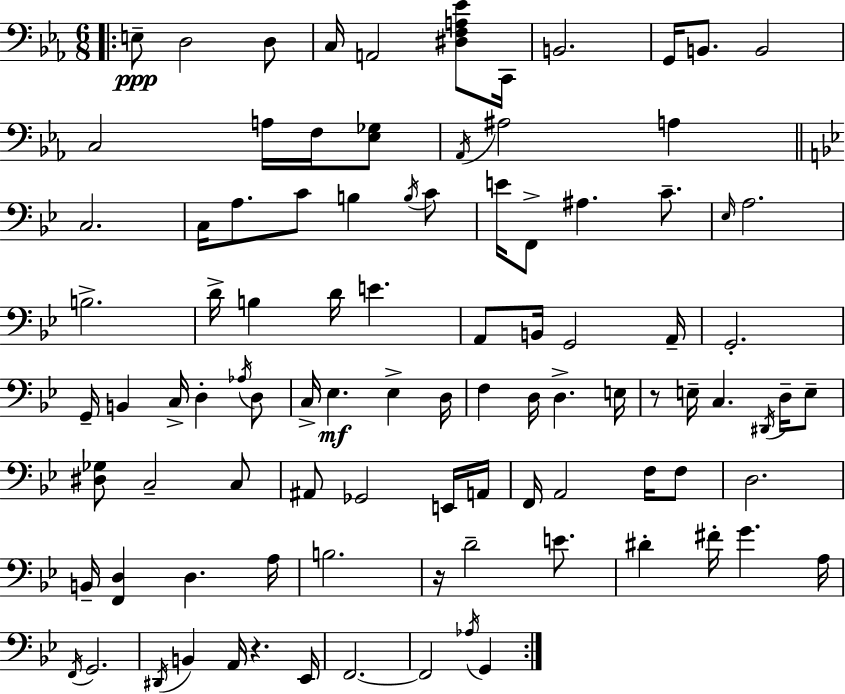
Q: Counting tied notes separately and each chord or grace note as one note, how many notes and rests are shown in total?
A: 96